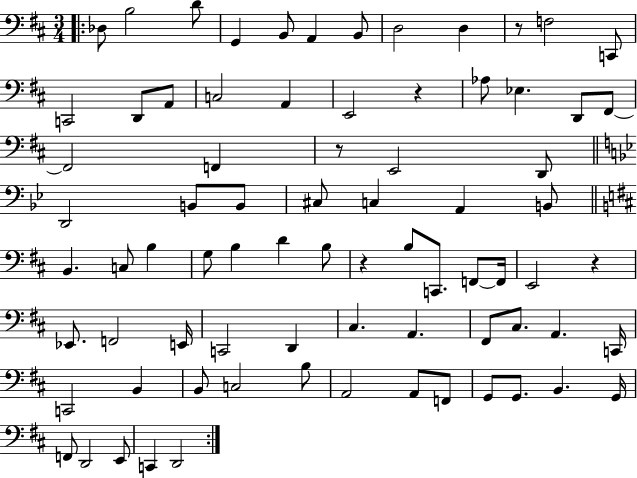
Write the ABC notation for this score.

X:1
T:
M:3/4
L:1/8
K:D clef=bass
|: _D, B,4 =D | G,,2 B,, A,,2 B,, | D,4 D,2 | z =F,4 =C,, |
=C,,4 D,, A,, | =C,4 A,,2 | E,,4 z2 | _A, _E,3 D,, F,,- |
F,,4 =F,,2 | z E,,4 D,, ||
K:Gm clef=bass
D,,4 =B,, =B,, | ^C, =C,2 A,,2 =B,, ||
K:D clef=bass
B,,3 =C, B,2 | G, B,2 D2 B, | z2 B, =C,,3/2 =F,,- =F,,/2 | E,,4 z2 |
_E,,3/2 =F,,4 =E,,/2 | =C,,4 D,,2 | C,3 A,,3 | F,, C,3/2 A,,3 =C,,/2 |
=C,,4 B,,2 | B,, =C,4 B, | A,,4 A,, =F,, | G,, G,,3/2 B,,3 G,,/2 |
=F,, D,,4 E,, | =C,,2 D,,4 :|